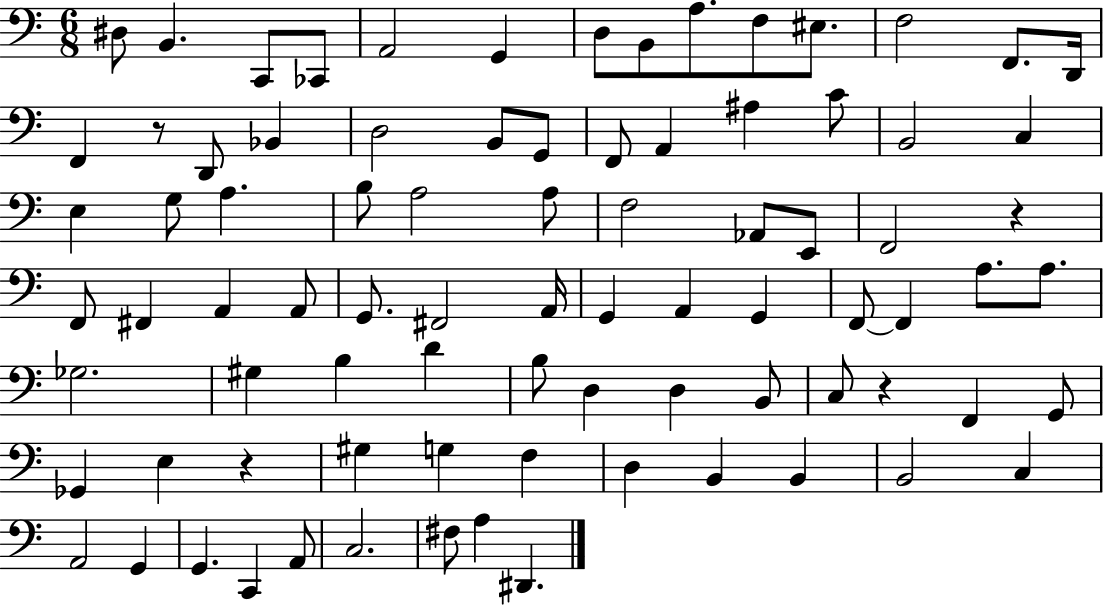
D#3/e B2/q. C2/e Cb2/e A2/h G2/q D3/e B2/e A3/e. F3/e E#3/e. F3/h F2/e. D2/s F2/q R/e D2/e Bb2/q D3/h B2/e G2/e F2/e A2/q A#3/q C4/e B2/h C3/q E3/q G3/e A3/q. B3/e A3/h A3/e F3/h Ab2/e E2/e F2/h R/q F2/e F#2/q A2/q A2/e G2/e. F#2/h A2/s G2/q A2/q G2/q F2/e F2/q A3/e. A3/e. Gb3/h. G#3/q B3/q D4/q B3/e D3/q D3/q B2/e C3/e R/q F2/q G2/e Gb2/q E3/q R/q G#3/q G3/q F3/q D3/q B2/q B2/q B2/h C3/q A2/h G2/q G2/q. C2/q A2/e C3/h. F#3/e A3/q D#2/q.